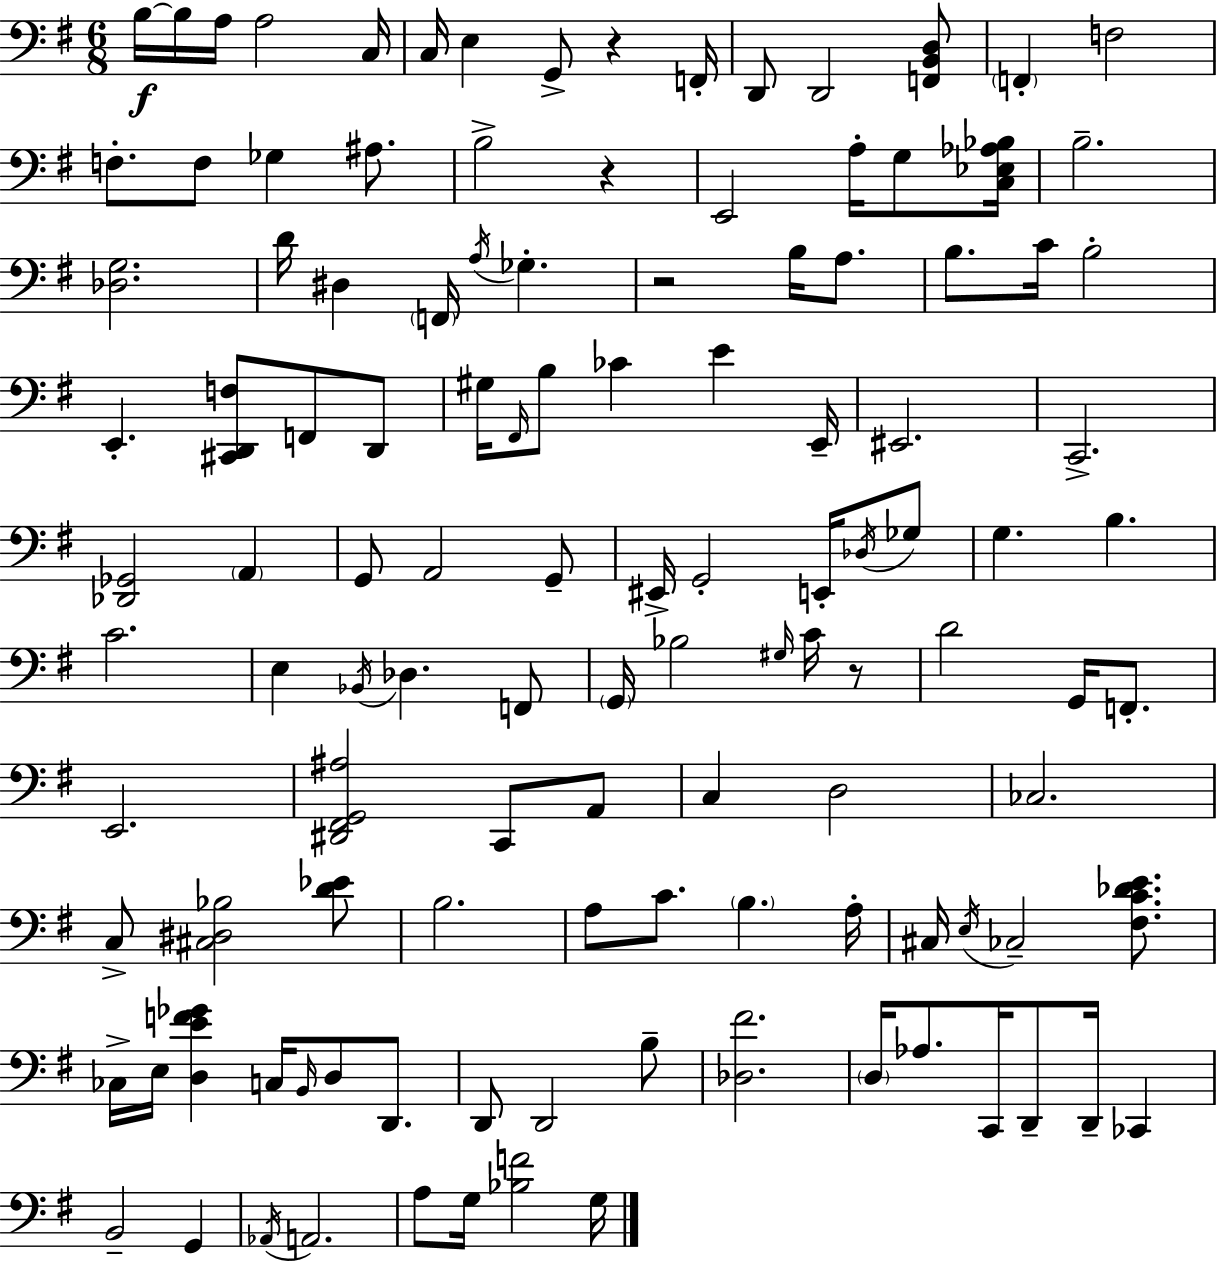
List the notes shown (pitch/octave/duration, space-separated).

B3/s B3/s A3/s A3/h C3/s C3/s E3/q G2/e R/q F2/s D2/e D2/h [F2,B2,D3]/e F2/q F3/h F3/e. F3/e Gb3/q A#3/e. B3/h R/q E2/h A3/s G3/e [C3,Eb3,Ab3,Bb3]/s B3/h. [Db3,G3]/h. D4/s D#3/q F2/s {A3/s} Gb3/q. R/h B3/s A3/e. B3/e. C4/s B3/h E2/q. [C#2,D2,F3]/e F2/e D2/e G#3/s {F#2/s} B3/e Cb4/q E4/q E2/s E#2/h. C2/h. [Db2,Gb2]/h A2/q G2/e A2/h G2/e E#2/s G2/h E2/s {Db3/s} Gb3/e G3/q. B3/q. C4/h. E3/q {Bb2/s} Db3/q. F2/e G2/s Bb3/h {G#3/s} C4/s R/e D4/h G2/s F2/e. E2/h. [D#2,F#2,G2,A#3]/h C2/e A2/e C3/q D3/h Cb3/h. C3/e [C#3,D#3,Bb3]/h [D4,Eb4]/e B3/h. A3/e C4/e. B3/q. A3/s C#3/s {E3/s} Cb3/h [F#3,C4,Db4,E4]/e. Cb3/s E3/s [D3,E4,F4,Gb4]/q C3/s {B2/s} D3/e D2/e. D2/e D2/h B3/e [Db3,F#4]/h. D3/s Ab3/e. C2/s D2/e D2/s Cb2/q B2/h G2/q {Ab2/s} A2/h. A3/e G3/s [Bb3,F4]/h G3/s